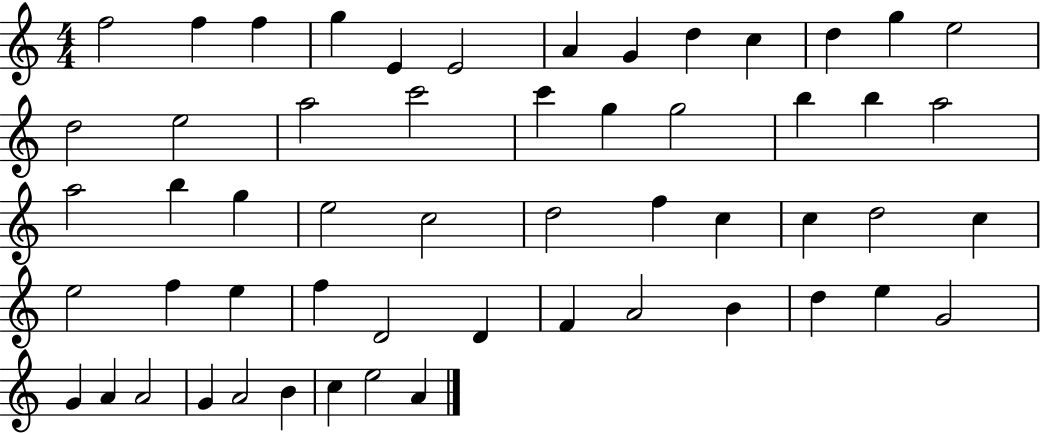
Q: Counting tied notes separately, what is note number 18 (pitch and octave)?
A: C6